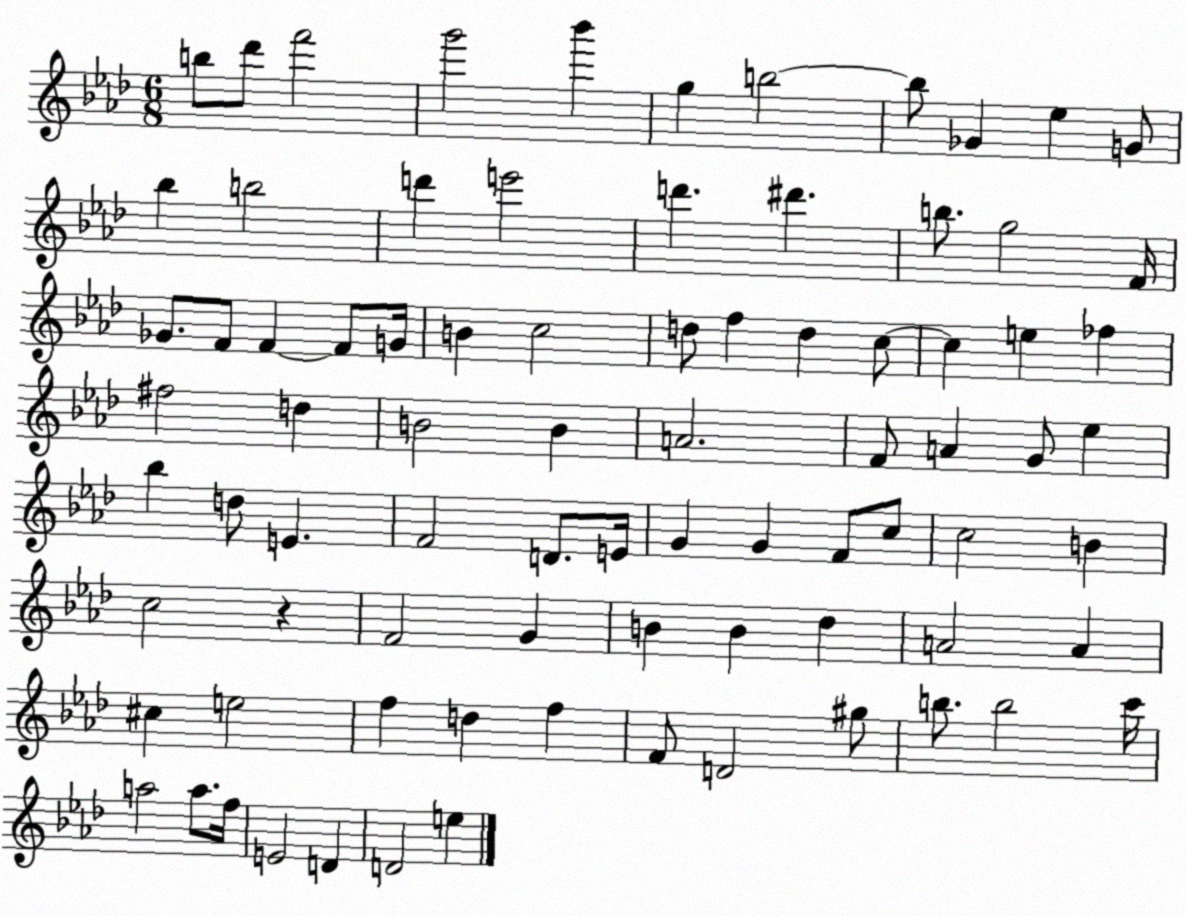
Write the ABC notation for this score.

X:1
T:
M:6/8
L:1/8
K:Ab
=b d' f'4 | g'4 b'2 | g2 =b4- | =b _G2 e2 =G |
b2 =b4 | =d'2 =e'4 | =d'3 ^d'3 | =b3/2 g4 F/2 |
_G3/2 F F2- F =G/2 | =B2 c4 | =d f2 =d2 c- | c2 =e2 _f2 |
^f4 =d2 | =B4 =B2 | =A6 | F =A2 G e2 |
b2 =d =E3 | F4 =D3/2 =E/2 | G2 G2 F c | c4 =B2 |
c4 z2 | F4 G2 | =B2 =B2 d2 | =A4 =A2 |
^c2 =e4 | f2 =d2 f2 | F =D4 ^g | =b3/2 =b4 c'/2 |
=a4 =a3/2 f/2 | =E4 =D2 | =D4 =e2 |]